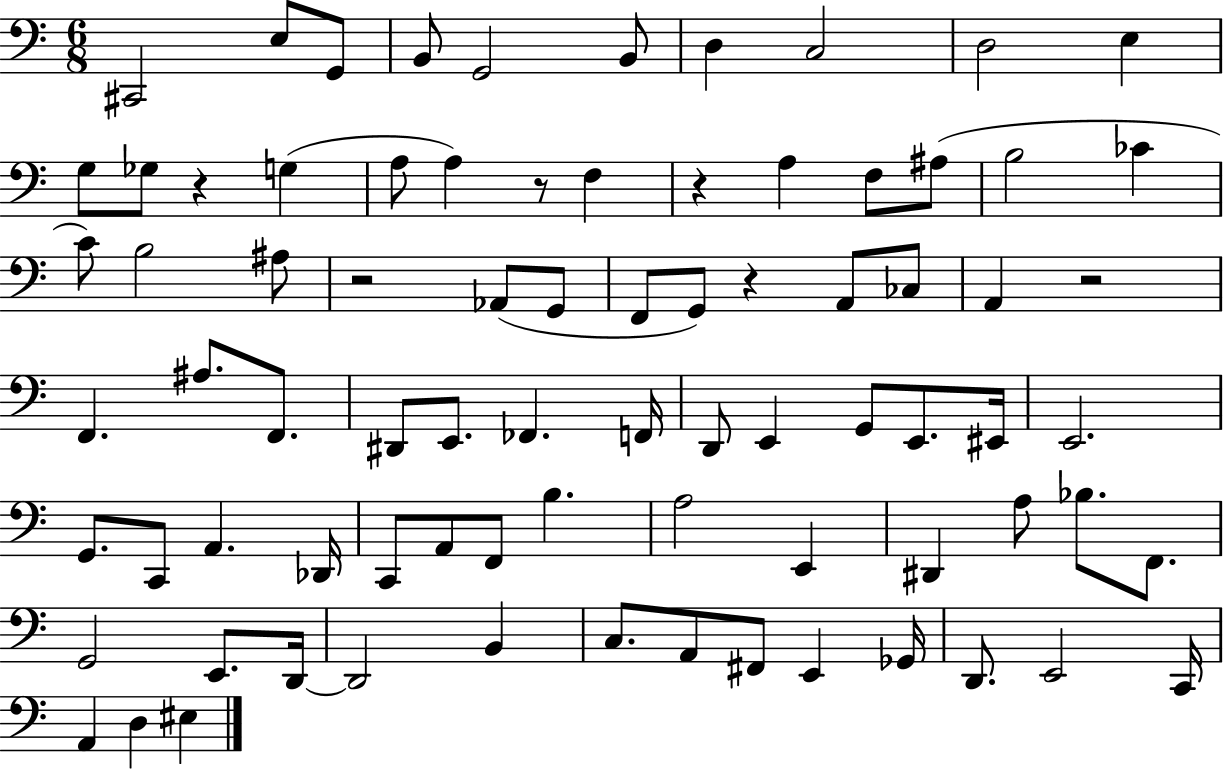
{
  \clef bass
  \numericTimeSignature
  \time 6/8
  \key c \major
  cis,2 e8 g,8 | b,8 g,2 b,8 | d4 c2 | d2 e4 | \break g8 ges8 r4 g4( | a8 a4) r8 f4 | r4 a4 f8 ais8( | b2 ces'4 | \break c'8) b2 ais8 | r2 aes,8( g,8 | f,8 g,8) r4 a,8 ces8 | a,4 r2 | \break f,4. ais8. f,8. | dis,8 e,8. fes,4. f,16 | d,8 e,4 g,8 e,8. eis,16 | e,2. | \break g,8. c,8 a,4. des,16 | c,8 a,8 f,8 b4. | a2 e,4 | dis,4 a8 bes8. f,8. | \break g,2 e,8. d,16~ | d,2 b,4 | c8. a,8 fis,8 e,4 ges,16 | d,8. e,2 c,16 | \break a,4 d4 eis4 | \bar "|."
}